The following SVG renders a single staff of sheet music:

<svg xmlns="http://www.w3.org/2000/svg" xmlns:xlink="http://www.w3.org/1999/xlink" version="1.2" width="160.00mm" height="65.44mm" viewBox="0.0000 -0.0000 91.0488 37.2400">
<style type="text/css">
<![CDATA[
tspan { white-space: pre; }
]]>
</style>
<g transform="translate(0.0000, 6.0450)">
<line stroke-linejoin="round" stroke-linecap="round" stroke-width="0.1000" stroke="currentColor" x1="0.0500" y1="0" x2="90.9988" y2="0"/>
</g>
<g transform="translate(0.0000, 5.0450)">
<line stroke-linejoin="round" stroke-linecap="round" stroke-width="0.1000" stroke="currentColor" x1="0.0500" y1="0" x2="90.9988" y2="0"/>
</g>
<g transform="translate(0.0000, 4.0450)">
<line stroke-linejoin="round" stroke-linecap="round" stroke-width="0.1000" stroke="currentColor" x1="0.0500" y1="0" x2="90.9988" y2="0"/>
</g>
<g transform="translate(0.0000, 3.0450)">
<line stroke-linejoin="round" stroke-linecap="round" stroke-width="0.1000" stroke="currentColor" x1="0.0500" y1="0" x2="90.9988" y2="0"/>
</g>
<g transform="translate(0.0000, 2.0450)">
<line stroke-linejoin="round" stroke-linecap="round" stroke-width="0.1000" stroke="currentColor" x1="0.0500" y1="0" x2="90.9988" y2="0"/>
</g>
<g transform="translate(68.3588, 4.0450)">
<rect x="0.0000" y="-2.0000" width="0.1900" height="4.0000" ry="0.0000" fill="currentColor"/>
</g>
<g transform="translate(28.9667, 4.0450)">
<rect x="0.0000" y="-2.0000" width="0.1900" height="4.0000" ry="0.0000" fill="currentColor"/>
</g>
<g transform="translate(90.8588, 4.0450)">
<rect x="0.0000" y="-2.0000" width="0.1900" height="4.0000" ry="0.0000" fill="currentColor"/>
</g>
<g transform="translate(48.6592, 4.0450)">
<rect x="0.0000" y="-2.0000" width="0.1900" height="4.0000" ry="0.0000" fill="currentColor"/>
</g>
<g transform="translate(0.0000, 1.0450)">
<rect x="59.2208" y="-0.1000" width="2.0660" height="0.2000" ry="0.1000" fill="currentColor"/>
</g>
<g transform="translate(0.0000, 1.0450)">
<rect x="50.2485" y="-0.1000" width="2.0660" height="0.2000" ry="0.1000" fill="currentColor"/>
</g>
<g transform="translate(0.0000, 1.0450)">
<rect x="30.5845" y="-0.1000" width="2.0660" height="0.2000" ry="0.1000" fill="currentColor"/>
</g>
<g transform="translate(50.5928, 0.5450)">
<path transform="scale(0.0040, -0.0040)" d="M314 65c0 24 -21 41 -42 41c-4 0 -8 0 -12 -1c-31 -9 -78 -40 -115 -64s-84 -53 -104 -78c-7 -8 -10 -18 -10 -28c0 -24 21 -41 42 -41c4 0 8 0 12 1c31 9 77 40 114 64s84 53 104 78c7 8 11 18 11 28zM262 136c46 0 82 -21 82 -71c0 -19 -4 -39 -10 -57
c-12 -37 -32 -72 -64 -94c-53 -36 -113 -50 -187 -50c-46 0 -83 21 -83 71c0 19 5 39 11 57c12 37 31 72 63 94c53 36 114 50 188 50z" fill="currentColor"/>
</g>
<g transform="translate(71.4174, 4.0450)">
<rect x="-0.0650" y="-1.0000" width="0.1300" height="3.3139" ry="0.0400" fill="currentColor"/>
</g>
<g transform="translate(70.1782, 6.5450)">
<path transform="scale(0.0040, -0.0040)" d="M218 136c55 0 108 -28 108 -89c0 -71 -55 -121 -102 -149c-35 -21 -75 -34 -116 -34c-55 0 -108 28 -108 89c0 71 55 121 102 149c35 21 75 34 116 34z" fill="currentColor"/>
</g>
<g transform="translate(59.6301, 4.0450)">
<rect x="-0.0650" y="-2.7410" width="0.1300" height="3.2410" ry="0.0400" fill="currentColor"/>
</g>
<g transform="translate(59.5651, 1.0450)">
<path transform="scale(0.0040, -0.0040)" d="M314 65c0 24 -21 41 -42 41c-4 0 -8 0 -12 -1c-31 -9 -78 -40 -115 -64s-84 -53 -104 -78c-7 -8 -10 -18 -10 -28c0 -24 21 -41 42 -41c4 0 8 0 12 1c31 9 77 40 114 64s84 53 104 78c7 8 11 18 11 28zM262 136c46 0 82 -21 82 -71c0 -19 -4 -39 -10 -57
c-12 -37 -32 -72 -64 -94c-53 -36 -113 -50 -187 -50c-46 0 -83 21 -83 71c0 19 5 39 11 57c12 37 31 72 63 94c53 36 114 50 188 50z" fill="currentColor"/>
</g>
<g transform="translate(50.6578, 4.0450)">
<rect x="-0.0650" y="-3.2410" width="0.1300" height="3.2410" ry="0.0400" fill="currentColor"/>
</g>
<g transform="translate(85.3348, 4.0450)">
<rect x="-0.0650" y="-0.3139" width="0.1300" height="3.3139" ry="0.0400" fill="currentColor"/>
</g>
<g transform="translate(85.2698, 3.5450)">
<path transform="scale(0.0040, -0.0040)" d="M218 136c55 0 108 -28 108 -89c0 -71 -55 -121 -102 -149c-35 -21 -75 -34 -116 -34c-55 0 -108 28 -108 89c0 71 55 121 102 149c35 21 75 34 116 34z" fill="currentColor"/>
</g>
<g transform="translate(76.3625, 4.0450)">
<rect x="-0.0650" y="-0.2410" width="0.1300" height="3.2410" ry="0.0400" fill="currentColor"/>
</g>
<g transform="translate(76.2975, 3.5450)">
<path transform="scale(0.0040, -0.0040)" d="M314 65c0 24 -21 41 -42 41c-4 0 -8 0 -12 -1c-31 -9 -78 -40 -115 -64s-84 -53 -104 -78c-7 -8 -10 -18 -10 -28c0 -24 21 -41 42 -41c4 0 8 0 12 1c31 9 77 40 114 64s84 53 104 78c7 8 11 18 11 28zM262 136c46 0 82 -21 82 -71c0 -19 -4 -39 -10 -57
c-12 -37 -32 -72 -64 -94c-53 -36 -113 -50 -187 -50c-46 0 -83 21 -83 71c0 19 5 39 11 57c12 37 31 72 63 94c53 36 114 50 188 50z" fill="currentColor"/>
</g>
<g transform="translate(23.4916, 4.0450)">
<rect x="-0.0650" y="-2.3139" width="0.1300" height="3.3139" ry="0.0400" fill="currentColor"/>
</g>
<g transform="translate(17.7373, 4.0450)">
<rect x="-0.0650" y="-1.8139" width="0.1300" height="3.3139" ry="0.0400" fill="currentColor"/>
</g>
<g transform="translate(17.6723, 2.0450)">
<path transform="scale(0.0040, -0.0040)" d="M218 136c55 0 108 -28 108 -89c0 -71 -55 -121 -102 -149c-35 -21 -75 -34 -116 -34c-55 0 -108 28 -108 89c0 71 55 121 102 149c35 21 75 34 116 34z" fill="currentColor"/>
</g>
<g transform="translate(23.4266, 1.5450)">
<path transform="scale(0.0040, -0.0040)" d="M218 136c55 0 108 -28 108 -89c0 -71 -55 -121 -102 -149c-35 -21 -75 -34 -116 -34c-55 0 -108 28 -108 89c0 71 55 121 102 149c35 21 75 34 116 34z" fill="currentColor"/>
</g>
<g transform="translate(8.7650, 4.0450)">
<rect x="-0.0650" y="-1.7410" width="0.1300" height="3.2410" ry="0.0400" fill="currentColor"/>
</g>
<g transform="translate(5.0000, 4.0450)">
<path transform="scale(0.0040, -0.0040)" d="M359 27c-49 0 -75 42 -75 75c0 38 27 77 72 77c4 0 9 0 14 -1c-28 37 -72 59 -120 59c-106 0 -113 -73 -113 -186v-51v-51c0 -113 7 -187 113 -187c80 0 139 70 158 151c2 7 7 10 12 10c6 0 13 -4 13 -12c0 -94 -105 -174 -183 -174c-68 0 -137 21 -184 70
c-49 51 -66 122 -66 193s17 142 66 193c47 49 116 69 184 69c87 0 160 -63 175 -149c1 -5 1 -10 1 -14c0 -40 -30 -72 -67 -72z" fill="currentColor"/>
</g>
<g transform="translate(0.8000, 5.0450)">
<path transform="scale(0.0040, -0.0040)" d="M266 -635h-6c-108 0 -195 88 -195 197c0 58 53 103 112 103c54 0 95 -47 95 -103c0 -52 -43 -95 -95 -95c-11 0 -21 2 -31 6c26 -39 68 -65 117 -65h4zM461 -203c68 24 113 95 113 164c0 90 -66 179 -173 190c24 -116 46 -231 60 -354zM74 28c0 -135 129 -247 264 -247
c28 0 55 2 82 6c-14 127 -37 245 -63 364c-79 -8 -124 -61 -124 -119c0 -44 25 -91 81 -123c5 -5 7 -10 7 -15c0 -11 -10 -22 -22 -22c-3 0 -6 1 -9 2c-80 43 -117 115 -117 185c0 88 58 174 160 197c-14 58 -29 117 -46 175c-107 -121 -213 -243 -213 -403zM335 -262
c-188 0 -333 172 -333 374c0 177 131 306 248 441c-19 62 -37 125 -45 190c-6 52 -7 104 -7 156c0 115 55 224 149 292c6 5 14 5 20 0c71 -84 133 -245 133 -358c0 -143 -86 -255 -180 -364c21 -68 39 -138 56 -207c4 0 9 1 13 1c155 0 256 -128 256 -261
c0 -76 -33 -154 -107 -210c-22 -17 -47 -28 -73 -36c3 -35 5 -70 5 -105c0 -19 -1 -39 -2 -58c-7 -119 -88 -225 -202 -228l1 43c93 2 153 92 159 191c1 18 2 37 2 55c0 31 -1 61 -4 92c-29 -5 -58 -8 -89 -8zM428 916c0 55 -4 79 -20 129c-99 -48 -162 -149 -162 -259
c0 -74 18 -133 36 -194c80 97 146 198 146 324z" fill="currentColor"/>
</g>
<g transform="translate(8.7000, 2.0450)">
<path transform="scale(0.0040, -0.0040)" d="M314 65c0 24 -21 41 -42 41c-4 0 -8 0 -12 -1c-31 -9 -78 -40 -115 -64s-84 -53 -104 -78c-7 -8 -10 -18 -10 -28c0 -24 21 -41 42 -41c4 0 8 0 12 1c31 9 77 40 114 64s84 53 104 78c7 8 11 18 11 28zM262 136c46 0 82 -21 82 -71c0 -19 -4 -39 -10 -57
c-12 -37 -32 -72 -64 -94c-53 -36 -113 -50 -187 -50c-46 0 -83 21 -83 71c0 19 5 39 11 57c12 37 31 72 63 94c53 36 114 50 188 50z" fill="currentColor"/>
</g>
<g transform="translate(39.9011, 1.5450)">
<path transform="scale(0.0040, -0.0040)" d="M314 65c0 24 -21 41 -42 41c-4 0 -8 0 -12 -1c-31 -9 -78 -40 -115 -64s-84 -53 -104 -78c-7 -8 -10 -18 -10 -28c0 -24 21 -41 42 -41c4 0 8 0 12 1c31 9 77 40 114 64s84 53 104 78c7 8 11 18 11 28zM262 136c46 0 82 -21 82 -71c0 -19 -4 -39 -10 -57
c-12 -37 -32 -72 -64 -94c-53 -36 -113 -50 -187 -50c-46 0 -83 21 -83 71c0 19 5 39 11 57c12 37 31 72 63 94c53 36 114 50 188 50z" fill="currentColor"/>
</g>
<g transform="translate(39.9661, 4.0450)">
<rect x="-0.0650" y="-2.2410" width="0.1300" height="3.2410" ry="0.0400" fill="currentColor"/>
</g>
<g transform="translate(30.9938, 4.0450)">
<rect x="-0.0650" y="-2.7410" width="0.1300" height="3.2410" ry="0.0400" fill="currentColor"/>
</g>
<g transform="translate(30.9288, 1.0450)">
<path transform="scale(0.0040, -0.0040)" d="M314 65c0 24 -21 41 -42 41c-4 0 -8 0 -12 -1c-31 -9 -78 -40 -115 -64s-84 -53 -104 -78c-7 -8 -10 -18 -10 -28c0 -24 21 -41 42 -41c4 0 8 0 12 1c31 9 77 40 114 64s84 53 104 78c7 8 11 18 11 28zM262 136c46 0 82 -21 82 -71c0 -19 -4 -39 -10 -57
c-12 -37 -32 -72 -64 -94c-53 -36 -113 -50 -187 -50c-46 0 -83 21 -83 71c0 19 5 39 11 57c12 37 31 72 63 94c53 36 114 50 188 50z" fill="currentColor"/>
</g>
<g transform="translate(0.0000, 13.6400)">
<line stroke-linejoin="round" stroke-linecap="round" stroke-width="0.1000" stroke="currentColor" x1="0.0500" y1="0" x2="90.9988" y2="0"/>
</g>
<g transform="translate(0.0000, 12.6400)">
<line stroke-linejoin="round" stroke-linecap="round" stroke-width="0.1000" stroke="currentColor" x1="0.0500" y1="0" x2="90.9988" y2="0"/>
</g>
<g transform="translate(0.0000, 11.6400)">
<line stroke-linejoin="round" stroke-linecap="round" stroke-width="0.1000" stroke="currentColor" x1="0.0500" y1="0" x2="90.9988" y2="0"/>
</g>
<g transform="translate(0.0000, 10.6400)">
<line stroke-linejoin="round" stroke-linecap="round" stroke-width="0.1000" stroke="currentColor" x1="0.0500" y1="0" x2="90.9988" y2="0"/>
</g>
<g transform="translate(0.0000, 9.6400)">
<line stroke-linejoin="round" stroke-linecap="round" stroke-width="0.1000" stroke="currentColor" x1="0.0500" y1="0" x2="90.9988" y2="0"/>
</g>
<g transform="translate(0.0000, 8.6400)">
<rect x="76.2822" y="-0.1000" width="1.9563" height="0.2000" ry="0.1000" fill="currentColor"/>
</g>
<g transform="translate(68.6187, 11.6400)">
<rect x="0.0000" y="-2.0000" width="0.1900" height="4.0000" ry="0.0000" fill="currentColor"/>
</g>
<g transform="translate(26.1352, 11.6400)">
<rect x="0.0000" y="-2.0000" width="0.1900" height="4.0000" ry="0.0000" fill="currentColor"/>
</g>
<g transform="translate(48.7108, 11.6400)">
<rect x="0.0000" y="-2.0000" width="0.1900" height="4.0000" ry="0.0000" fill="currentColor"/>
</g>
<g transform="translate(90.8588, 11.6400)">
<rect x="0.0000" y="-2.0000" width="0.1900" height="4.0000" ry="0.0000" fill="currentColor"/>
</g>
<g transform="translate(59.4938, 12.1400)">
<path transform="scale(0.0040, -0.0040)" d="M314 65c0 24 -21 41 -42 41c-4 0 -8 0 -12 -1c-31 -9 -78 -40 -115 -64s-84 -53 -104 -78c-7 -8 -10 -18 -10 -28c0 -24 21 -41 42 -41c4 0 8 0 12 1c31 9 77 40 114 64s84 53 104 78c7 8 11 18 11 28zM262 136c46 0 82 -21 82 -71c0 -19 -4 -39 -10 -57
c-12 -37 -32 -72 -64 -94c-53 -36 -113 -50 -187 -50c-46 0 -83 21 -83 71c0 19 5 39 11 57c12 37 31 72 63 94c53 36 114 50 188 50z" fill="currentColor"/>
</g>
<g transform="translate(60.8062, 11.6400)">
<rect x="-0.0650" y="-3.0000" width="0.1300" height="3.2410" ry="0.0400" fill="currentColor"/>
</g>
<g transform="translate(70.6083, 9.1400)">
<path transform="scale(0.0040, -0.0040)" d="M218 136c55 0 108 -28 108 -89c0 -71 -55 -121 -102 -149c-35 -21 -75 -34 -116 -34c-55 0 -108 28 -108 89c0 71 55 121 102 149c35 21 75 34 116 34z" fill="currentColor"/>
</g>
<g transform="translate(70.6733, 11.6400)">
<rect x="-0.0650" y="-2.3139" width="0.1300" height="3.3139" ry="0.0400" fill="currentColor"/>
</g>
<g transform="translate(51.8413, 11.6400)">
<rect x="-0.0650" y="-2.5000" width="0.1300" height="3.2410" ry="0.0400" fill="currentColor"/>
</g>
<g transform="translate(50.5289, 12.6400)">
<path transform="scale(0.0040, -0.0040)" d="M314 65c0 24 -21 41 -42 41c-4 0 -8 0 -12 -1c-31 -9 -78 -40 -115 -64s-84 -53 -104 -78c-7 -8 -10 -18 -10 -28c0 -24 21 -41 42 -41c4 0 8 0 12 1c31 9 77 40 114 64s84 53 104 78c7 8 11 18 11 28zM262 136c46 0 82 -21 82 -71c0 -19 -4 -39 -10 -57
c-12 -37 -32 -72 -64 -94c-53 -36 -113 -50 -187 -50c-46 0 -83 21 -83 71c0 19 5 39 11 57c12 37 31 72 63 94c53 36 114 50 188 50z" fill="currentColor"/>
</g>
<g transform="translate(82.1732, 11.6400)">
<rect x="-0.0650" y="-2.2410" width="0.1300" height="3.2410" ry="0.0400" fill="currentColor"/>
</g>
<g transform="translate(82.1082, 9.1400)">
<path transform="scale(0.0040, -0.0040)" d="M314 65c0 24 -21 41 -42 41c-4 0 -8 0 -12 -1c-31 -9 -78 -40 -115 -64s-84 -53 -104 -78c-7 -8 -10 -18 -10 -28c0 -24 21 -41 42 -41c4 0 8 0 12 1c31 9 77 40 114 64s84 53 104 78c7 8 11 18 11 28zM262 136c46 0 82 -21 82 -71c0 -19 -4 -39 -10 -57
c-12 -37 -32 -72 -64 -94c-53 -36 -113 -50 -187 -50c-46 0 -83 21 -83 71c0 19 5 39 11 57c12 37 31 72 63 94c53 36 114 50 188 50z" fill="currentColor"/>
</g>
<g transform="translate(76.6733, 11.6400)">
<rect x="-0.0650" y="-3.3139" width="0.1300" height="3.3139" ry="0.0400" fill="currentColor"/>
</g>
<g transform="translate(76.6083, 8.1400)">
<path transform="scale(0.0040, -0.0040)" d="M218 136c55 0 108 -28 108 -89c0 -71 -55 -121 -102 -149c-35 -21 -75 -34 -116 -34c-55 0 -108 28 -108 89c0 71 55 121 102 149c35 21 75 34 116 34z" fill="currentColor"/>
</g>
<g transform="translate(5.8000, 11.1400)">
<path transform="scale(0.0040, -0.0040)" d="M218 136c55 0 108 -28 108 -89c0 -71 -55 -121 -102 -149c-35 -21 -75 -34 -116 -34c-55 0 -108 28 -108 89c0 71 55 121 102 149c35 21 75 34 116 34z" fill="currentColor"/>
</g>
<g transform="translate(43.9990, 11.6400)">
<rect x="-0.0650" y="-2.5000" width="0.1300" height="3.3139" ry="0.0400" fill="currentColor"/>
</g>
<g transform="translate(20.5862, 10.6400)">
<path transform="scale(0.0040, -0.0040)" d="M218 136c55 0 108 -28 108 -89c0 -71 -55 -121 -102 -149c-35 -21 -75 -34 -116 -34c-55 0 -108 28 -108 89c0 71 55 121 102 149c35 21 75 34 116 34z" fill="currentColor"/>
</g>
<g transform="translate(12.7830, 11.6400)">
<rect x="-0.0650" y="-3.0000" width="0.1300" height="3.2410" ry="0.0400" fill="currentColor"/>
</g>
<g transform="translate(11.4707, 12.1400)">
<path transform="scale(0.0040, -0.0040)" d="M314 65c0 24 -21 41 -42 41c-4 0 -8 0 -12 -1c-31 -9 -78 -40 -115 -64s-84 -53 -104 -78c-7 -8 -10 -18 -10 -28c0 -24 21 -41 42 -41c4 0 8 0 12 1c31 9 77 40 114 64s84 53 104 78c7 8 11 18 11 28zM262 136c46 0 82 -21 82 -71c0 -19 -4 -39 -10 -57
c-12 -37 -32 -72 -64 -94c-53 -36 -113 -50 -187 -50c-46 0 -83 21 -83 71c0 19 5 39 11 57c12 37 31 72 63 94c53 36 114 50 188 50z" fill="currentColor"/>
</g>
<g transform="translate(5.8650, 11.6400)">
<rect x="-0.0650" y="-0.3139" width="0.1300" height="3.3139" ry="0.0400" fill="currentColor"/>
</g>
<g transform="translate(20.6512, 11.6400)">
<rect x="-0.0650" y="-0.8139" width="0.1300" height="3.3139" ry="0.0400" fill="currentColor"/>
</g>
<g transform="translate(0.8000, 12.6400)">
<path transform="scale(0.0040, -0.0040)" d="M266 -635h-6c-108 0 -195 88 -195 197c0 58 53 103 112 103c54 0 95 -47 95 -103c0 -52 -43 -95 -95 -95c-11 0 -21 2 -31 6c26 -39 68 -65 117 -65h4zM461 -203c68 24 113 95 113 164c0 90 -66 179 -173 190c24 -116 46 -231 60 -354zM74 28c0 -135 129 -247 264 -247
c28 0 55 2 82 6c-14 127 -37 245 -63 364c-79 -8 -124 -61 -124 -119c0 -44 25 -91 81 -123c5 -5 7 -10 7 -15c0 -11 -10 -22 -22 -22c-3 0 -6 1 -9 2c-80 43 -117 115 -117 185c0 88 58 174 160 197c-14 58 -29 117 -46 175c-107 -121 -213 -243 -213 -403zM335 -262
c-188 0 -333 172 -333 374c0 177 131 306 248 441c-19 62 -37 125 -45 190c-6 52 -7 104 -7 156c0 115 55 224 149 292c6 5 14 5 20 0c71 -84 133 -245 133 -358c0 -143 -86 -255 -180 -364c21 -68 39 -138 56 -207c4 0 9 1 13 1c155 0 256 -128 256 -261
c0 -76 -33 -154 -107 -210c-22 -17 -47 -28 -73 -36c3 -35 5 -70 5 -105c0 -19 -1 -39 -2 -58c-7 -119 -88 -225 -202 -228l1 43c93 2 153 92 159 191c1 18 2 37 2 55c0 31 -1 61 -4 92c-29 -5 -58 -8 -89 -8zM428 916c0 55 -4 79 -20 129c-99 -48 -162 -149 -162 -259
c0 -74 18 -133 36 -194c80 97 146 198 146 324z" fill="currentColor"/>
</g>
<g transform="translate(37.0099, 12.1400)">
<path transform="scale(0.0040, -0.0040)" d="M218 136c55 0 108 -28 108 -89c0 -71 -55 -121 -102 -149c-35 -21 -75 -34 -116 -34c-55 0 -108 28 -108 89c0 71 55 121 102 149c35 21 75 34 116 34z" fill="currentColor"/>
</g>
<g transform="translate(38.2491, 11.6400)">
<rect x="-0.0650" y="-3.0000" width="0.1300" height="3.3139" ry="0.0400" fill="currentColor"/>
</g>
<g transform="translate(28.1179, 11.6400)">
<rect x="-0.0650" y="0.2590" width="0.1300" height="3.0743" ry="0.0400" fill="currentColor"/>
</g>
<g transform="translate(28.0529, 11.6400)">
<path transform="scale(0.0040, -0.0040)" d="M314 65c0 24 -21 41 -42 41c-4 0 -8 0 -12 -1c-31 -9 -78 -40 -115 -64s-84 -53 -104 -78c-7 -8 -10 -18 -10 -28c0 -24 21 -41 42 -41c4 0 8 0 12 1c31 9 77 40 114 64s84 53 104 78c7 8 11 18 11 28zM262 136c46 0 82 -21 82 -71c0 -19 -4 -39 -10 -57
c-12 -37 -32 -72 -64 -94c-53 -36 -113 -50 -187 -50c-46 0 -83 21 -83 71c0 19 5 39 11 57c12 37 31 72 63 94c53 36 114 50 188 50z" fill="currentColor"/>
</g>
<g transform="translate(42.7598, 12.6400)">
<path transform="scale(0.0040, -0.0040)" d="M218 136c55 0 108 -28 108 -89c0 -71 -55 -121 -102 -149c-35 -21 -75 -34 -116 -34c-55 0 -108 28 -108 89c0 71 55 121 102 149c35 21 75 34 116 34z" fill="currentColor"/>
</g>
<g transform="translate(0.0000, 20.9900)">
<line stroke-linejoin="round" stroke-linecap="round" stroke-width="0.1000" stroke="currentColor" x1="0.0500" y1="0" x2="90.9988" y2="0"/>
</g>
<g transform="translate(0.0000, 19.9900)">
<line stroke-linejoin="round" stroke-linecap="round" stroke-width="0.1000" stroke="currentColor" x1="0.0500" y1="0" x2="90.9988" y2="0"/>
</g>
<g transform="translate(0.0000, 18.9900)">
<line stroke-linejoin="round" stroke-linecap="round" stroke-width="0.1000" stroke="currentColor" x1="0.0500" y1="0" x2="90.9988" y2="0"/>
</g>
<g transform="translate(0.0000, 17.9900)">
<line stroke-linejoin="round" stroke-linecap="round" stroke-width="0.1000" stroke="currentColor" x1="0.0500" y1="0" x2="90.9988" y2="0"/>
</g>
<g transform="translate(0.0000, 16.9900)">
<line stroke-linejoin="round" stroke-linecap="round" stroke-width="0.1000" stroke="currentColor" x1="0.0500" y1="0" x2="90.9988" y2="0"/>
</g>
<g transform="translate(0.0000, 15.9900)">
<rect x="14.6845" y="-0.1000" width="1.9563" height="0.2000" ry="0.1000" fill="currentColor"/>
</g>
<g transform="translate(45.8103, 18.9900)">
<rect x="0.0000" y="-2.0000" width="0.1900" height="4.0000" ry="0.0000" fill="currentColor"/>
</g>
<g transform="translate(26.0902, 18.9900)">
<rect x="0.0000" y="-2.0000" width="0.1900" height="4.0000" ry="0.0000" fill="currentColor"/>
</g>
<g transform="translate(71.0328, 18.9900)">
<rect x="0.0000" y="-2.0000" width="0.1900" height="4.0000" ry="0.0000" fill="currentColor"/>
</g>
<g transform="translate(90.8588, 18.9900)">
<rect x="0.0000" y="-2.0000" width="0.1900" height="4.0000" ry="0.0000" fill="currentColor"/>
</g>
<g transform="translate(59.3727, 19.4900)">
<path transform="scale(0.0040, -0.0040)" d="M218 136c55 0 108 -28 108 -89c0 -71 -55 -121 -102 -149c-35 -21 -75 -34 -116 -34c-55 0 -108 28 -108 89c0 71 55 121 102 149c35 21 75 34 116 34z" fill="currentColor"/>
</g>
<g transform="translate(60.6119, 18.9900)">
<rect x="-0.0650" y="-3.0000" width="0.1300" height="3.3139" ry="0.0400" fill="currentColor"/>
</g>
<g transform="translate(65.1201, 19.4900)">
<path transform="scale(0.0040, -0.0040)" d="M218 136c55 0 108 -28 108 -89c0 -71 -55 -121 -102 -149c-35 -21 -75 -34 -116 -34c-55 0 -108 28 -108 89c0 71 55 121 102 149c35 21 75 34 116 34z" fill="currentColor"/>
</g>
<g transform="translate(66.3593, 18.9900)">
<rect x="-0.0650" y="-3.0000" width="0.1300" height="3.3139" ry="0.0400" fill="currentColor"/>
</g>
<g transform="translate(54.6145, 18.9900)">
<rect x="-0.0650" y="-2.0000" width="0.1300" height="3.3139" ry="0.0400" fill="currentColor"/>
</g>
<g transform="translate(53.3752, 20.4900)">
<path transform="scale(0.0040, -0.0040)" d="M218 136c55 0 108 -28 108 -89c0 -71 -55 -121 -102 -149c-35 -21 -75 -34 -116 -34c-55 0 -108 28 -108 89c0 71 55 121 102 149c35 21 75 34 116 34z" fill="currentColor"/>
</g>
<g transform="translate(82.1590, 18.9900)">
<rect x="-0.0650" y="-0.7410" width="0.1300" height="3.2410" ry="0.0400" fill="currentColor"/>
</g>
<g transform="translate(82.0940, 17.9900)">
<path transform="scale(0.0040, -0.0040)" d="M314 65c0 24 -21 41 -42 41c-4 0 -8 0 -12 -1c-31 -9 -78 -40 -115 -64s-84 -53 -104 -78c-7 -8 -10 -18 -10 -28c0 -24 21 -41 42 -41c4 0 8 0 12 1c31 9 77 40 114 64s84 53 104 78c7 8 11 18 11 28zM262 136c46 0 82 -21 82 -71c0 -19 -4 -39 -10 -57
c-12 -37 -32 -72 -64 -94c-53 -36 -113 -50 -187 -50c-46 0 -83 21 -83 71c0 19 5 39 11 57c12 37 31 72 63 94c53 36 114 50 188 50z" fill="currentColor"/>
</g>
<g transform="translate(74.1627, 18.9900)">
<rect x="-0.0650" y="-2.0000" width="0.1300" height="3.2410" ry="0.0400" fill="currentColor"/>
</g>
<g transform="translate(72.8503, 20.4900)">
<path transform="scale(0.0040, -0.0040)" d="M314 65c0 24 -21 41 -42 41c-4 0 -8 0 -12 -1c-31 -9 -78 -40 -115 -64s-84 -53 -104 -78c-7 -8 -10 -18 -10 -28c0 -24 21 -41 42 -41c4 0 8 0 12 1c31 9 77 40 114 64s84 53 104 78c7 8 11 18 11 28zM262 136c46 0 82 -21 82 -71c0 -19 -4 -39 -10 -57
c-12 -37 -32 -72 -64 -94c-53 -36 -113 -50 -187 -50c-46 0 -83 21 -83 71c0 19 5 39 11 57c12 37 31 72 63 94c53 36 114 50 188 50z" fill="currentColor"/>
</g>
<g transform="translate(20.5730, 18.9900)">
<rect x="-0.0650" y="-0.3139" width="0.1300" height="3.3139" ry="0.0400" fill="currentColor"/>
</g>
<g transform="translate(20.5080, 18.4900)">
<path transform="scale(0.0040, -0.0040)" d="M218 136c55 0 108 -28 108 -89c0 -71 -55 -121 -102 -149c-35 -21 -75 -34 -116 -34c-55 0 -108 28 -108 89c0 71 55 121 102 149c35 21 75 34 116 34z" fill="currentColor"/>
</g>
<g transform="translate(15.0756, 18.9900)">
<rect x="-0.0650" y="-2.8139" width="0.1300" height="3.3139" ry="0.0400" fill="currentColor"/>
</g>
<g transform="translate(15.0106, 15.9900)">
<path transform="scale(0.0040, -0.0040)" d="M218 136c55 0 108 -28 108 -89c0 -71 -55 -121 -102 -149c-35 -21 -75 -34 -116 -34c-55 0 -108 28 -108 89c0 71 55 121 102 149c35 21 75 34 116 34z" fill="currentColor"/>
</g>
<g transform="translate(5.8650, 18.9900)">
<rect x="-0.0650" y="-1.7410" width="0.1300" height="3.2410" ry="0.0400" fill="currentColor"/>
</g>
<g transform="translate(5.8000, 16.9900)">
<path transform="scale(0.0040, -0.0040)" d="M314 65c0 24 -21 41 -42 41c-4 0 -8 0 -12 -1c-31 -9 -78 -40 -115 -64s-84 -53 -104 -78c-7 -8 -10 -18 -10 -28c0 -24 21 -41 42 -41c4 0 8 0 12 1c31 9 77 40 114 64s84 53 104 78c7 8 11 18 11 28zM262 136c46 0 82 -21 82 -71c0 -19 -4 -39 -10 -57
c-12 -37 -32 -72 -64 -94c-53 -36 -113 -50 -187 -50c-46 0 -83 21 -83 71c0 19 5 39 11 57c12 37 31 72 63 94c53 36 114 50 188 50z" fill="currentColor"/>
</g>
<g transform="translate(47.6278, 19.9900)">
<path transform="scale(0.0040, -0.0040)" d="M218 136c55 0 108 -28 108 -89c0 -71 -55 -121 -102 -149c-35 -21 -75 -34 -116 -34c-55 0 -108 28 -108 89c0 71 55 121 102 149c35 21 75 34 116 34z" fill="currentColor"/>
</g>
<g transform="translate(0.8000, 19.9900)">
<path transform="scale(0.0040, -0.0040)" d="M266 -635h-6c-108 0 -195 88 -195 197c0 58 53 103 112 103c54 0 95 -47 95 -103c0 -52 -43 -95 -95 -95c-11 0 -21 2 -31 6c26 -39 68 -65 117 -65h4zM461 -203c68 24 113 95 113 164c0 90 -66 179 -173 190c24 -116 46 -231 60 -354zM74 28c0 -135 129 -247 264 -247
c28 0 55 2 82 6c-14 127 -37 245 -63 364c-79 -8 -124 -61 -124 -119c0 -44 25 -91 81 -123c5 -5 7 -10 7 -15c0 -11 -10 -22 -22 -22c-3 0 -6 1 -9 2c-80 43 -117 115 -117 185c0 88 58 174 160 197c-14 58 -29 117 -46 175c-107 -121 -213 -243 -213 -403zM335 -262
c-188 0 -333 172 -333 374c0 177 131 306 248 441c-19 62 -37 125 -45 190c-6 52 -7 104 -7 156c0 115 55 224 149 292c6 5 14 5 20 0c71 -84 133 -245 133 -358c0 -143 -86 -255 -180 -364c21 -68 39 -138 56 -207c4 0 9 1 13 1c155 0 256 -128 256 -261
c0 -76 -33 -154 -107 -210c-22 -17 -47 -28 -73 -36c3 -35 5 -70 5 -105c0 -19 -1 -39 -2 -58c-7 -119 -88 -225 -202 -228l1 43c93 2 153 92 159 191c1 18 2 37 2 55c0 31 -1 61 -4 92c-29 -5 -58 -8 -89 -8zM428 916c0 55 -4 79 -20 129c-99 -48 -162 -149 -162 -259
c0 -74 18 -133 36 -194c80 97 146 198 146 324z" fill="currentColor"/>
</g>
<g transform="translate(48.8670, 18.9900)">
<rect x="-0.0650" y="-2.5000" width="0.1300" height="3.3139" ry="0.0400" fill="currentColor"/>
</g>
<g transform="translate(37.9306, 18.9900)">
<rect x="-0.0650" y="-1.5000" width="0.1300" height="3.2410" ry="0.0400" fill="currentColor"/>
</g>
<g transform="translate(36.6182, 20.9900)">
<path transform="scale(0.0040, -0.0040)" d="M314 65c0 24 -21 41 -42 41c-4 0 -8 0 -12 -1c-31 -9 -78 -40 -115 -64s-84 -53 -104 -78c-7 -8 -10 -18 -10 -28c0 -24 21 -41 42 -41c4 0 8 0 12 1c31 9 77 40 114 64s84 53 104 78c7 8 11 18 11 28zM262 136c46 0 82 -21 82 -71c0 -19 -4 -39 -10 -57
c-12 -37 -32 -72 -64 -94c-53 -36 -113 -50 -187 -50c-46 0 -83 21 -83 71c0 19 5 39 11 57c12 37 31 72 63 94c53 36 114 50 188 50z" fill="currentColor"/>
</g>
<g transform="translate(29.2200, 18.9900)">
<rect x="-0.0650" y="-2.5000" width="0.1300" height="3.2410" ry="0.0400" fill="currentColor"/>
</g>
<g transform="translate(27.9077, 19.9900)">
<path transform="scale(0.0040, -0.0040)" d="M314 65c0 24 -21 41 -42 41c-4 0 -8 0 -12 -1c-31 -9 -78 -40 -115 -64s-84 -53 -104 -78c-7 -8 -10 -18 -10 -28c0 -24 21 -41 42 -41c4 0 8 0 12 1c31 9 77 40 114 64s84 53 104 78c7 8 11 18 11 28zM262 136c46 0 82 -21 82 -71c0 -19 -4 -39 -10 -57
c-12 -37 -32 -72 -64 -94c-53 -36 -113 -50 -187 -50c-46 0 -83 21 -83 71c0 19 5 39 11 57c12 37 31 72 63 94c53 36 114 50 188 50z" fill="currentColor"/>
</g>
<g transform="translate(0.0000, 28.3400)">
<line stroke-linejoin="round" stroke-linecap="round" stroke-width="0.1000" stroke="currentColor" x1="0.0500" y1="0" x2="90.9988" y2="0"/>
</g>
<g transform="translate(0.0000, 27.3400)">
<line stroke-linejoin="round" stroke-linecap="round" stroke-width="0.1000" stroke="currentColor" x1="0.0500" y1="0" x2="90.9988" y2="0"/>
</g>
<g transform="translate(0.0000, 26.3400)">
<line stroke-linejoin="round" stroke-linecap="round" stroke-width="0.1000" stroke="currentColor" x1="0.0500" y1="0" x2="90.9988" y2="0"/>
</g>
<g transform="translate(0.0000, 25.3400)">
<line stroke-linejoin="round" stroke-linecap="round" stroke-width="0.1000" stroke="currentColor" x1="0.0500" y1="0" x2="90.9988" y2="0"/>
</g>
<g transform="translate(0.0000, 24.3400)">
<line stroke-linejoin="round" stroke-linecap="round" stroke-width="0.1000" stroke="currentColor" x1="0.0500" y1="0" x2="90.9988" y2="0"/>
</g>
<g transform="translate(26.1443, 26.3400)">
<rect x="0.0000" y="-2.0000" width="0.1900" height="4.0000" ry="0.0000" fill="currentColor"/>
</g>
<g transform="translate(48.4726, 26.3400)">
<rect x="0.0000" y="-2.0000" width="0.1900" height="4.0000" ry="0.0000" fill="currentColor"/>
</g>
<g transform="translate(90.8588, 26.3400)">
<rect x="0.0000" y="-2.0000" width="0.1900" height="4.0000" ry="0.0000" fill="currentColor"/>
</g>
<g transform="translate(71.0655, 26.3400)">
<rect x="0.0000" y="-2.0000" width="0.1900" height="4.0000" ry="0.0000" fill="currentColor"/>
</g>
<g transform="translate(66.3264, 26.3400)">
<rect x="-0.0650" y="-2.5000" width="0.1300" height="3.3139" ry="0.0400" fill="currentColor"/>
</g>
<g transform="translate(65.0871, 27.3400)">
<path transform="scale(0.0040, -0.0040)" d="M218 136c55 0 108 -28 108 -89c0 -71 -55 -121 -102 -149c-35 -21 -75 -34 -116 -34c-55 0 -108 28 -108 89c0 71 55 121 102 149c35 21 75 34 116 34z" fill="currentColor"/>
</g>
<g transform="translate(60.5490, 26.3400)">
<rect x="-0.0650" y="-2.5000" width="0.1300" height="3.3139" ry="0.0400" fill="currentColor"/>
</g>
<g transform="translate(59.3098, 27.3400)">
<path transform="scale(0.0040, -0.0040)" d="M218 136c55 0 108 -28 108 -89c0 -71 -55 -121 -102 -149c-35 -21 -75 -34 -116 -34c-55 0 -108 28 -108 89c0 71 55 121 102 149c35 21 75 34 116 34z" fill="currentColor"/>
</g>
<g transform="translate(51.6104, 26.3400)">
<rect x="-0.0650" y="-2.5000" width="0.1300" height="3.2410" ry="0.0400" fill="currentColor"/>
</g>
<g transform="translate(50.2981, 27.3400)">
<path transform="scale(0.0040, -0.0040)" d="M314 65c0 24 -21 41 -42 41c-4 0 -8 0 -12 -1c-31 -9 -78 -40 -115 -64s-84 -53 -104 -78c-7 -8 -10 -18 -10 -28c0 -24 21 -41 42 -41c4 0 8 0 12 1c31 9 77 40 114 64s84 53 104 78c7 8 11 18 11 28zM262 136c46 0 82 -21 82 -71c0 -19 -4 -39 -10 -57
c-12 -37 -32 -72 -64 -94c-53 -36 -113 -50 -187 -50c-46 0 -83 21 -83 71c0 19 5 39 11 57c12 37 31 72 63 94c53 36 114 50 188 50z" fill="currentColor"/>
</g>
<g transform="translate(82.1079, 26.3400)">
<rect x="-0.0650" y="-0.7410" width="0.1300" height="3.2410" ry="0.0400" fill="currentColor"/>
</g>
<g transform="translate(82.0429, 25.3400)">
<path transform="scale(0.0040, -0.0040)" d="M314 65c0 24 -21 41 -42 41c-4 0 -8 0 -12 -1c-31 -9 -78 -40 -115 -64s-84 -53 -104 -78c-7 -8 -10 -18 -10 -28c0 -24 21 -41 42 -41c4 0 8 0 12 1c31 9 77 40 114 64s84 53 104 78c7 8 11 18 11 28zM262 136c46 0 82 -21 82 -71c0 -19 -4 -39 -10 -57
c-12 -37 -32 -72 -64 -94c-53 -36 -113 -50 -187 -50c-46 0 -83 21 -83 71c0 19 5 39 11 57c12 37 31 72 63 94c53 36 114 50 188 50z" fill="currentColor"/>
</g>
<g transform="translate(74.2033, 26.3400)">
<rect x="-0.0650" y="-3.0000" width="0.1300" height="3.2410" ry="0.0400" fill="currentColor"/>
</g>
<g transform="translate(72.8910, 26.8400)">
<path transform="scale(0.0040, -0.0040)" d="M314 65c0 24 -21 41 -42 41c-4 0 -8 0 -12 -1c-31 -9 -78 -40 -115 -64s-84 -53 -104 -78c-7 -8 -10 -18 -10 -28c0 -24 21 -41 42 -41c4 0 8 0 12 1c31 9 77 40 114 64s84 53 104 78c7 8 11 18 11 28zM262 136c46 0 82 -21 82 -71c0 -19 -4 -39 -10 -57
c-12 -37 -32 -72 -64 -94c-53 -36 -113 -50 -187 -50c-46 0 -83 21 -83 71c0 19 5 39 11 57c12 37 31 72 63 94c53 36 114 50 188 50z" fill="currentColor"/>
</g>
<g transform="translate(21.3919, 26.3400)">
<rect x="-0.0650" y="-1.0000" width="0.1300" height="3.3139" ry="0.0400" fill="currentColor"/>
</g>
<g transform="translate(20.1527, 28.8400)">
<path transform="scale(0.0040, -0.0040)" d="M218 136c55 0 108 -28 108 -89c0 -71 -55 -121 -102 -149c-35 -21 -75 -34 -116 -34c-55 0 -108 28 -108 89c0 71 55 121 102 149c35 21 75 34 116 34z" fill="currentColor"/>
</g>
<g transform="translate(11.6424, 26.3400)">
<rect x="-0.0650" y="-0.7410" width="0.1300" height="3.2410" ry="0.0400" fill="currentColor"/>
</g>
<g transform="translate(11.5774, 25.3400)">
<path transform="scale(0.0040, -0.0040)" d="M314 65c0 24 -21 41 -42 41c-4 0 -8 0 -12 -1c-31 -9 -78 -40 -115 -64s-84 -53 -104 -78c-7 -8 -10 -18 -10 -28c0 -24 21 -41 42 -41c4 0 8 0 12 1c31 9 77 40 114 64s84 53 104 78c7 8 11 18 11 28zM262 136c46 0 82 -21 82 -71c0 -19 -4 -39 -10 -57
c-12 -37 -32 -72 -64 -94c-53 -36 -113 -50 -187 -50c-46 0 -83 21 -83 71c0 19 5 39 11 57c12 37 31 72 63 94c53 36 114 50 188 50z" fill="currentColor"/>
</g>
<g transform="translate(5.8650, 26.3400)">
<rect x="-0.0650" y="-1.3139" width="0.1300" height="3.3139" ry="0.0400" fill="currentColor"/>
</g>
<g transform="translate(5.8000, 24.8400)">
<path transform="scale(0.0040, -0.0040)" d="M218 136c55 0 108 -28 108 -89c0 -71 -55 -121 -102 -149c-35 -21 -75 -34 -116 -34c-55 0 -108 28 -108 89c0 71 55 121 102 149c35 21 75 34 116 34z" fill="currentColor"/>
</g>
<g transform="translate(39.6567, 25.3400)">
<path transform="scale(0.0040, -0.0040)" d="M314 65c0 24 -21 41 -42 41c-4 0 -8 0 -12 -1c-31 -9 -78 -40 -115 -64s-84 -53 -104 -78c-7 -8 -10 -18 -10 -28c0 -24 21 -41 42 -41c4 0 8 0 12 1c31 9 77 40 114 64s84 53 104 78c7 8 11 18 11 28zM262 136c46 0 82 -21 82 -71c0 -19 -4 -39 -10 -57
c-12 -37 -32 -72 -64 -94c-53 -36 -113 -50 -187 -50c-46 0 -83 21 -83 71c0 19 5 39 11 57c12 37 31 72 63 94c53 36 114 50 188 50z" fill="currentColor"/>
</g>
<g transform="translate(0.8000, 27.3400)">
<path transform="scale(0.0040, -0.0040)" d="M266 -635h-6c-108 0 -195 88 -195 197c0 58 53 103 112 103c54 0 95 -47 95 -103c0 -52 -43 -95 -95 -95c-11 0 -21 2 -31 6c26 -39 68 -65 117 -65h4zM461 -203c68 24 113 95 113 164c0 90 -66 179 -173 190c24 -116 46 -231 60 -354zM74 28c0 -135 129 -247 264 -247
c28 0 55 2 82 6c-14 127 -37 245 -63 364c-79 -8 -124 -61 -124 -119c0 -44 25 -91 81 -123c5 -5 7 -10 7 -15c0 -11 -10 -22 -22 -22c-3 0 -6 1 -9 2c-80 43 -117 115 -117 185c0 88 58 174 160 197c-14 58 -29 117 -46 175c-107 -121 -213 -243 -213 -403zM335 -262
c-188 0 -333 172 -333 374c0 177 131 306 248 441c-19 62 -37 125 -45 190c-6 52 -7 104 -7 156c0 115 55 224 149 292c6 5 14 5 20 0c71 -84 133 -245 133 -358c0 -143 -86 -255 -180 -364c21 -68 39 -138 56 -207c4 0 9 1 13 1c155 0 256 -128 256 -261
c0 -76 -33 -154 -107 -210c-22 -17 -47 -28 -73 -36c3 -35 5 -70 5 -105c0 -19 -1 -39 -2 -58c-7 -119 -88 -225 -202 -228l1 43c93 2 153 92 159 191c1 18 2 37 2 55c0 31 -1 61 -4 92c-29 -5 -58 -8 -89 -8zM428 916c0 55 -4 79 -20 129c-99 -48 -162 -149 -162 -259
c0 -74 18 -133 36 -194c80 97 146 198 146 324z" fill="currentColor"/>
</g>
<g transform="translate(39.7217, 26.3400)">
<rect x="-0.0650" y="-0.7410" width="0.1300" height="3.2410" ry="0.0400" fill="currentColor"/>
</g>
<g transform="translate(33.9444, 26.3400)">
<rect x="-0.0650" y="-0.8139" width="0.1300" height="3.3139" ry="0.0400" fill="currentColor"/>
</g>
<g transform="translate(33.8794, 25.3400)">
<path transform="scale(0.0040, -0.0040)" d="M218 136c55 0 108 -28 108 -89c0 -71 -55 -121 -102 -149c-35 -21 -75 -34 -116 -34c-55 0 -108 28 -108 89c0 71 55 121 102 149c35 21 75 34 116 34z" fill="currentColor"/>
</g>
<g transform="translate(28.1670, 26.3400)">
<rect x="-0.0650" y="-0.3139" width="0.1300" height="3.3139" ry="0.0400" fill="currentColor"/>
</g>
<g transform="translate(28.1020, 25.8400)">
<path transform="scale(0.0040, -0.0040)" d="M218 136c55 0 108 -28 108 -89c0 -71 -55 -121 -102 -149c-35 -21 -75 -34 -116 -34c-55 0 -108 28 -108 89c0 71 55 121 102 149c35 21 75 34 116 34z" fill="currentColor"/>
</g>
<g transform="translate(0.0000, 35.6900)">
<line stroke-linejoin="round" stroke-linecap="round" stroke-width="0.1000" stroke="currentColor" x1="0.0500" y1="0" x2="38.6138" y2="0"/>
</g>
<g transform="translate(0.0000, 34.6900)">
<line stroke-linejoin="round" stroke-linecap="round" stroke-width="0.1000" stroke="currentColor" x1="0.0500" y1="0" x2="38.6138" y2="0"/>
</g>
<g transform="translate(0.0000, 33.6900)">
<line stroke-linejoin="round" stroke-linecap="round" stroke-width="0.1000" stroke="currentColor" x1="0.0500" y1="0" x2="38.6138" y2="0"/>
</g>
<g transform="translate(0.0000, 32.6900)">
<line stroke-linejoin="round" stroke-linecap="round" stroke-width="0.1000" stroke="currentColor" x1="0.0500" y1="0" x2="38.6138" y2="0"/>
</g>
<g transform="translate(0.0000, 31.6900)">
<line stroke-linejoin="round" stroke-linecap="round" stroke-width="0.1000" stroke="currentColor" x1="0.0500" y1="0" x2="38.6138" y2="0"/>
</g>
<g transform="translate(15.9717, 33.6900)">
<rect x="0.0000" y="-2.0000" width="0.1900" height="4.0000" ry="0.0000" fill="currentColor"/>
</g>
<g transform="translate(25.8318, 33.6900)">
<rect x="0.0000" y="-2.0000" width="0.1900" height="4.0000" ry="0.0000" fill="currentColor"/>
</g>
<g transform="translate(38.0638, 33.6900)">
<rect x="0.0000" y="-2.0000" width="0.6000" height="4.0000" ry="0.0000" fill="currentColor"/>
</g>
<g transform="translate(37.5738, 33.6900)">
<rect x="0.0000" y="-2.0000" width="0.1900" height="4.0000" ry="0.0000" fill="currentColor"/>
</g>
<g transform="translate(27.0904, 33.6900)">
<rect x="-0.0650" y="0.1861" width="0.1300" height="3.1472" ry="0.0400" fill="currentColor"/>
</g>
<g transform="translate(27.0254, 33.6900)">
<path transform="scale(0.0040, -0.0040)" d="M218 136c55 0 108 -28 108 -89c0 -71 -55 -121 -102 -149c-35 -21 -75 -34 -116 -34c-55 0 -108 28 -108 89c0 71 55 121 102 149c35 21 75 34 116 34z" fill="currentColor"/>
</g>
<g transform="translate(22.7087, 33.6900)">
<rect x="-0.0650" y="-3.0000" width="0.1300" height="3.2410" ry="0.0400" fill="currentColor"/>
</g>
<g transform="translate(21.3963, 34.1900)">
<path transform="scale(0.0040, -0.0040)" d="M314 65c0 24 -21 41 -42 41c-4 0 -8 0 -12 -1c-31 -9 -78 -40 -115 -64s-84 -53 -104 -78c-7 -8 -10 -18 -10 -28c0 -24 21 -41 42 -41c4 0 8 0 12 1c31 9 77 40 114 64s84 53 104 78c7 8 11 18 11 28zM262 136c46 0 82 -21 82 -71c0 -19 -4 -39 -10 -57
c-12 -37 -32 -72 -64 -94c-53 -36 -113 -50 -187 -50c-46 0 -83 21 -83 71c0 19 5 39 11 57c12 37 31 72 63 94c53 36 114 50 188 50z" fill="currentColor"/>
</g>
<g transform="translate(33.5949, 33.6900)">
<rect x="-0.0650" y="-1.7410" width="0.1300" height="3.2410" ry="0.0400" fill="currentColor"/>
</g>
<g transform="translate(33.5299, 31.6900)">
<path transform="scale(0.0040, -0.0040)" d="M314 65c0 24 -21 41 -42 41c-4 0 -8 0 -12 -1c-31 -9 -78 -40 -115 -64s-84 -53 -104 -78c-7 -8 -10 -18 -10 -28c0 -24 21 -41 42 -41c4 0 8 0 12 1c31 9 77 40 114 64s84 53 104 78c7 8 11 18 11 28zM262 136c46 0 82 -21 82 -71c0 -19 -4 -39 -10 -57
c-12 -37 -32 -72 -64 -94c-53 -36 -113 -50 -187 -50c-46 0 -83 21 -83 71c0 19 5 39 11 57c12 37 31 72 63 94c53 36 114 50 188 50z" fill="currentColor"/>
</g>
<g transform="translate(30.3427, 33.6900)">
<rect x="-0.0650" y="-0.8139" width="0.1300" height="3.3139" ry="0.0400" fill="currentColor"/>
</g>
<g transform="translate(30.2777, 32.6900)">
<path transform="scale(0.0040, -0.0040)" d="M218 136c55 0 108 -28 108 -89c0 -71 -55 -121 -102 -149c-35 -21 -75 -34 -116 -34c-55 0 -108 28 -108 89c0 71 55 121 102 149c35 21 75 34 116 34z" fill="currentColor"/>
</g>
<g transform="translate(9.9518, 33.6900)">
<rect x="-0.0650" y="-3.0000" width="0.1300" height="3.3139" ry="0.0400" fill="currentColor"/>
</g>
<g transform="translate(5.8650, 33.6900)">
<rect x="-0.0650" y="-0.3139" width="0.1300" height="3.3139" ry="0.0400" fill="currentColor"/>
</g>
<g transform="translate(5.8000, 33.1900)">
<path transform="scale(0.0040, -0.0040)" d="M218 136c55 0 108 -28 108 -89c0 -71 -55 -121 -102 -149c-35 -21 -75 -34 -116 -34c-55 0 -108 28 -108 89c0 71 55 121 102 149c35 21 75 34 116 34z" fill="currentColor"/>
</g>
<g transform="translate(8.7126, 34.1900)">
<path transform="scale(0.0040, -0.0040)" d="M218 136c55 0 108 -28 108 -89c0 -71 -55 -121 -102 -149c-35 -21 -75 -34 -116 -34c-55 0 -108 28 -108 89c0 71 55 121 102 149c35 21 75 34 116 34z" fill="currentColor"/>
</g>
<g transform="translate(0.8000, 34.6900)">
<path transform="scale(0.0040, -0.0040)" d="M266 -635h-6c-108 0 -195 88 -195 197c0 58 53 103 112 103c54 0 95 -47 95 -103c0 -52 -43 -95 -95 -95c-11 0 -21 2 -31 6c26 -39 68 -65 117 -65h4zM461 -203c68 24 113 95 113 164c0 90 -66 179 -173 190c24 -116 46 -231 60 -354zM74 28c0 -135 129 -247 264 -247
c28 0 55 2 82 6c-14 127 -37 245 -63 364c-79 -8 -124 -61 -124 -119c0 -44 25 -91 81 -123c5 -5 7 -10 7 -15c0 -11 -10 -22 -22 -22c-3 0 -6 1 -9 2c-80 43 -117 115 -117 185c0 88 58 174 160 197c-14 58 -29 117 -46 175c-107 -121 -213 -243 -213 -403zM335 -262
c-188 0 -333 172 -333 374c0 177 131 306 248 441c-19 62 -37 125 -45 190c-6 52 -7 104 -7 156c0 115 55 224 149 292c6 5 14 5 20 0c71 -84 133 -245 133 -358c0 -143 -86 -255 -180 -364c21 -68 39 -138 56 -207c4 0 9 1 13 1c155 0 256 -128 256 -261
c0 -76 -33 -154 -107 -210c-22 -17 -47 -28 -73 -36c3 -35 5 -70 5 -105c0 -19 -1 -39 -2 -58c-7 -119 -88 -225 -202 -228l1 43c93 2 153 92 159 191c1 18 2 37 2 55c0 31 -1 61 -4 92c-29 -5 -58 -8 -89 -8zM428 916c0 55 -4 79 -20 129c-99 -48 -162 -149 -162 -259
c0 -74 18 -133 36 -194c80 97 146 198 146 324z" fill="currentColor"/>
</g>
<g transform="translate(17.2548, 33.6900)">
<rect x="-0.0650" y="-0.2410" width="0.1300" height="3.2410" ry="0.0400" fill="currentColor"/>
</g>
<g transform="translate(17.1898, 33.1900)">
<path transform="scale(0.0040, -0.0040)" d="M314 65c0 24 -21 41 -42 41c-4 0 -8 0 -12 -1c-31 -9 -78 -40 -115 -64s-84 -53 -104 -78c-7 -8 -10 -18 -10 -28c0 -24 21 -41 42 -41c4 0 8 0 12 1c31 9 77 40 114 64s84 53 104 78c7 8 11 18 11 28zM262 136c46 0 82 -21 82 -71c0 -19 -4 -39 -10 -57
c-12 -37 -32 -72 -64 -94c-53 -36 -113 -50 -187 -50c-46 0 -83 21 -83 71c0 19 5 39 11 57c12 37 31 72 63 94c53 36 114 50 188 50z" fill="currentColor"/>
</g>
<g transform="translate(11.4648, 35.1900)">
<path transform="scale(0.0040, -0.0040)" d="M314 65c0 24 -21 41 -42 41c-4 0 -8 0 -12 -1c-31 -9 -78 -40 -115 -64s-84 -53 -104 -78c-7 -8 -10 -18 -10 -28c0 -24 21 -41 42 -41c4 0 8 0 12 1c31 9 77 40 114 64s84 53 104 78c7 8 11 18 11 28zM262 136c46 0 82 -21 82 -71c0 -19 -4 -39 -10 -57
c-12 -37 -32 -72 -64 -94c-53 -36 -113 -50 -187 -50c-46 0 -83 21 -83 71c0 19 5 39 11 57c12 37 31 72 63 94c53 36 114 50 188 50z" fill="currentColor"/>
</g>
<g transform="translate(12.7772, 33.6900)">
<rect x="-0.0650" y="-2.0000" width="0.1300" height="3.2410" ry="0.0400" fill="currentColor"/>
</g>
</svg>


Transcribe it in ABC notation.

X:1
T:
M:C
L:1/8
K:C
f4 f2 g2 | a4 g4 | b4 a4 | D2 c4 c2 |
c2 A4 d2 | B4 A2 G2 | G4 A4 | g2 b2 g4 |
f4 a2 c2 | G4 E4 | G2 F2 A2 A2 | F4 d4 |
e2 d4 D2 | c2 d2 d4 | G4 G2 G2 | A4 d4 |
c2 A2 F4 | c4 A4 | B2 d2 f4 |]